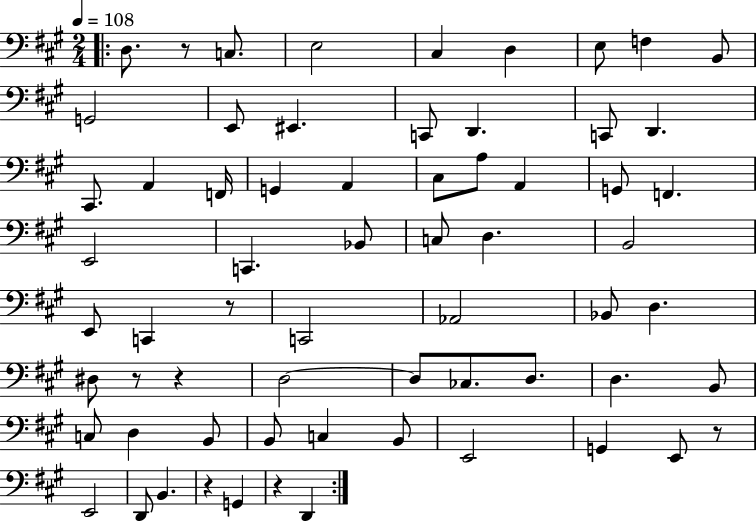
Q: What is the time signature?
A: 2/4